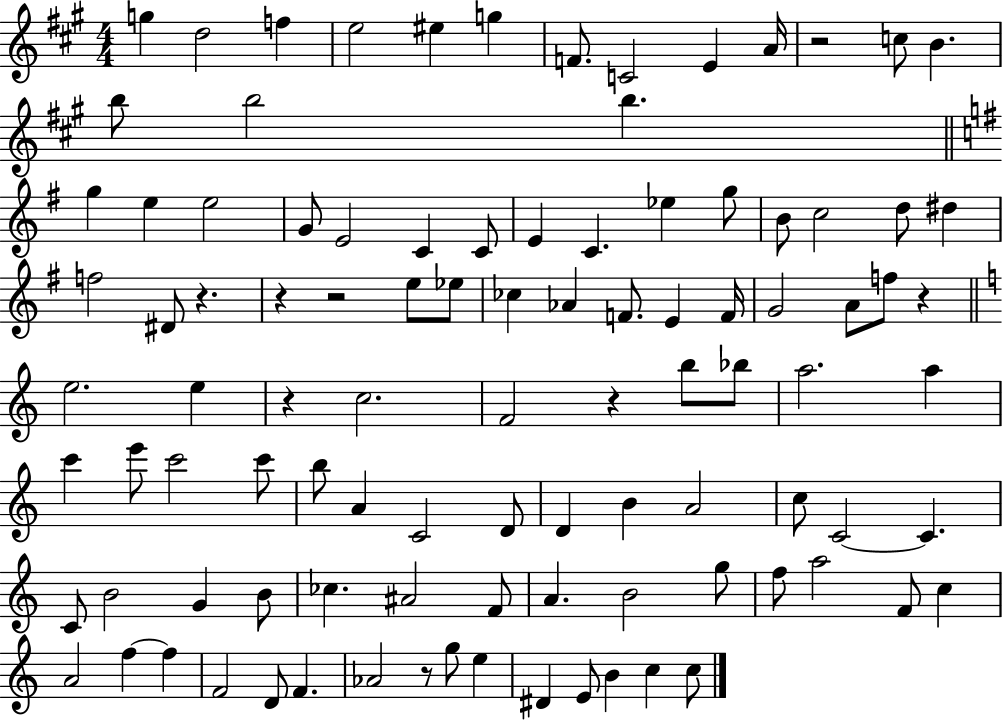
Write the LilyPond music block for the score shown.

{
  \clef treble
  \numericTimeSignature
  \time 4/4
  \key a \major
  g''4 d''2 f''4 | e''2 eis''4 g''4 | f'8. c'2 e'4 a'16 | r2 c''8 b'4. | \break b''8 b''2 b''4. | \bar "||" \break \key g \major g''4 e''4 e''2 | g'8 e'2 c'4 c'8 | e'4 c'4. ees''4 g''8 | b'8 c''2 d''8 dis''4 | \break f''2 dis'8 r4. | r4 r2 e''8 ees''8 | ces''4 aes'4 f'8. e'4 f'16 | g'2 a'8 f''8 r4 | \break \bar "||" \break \key c \major e''2. e''4 | r4 c''2. | f'2 r4 b''8 bes''8 | a''2. a''4 | \break c'''4 e'''8 c'''2 c'''8 | b''8 a'4 c'2 d'8 | d'4 b'4 a'2 | c''8 c'2~ c'4. | \break c'8 b'2 g'4 b'8 | ces''4. ais'2 f'8 | a'4. b'2 g''8 | f''8 a''2 f'8 c''4 | \break a'2 f''4~ f''4 | f'2 d'8 f'4. | aes'2 r8 g''8 e''4 | dis'4 e'8 b'4 c''4 c''8 | \break \bar "|."
}